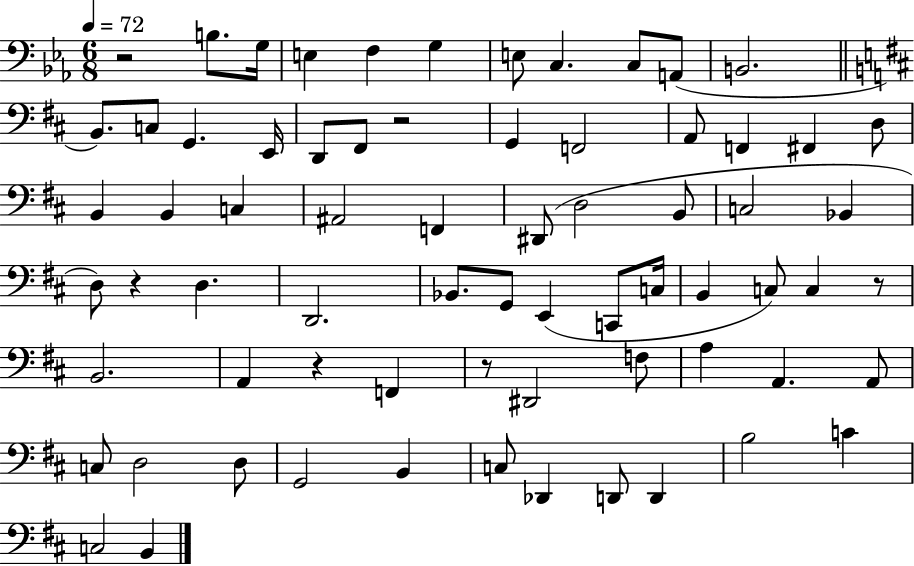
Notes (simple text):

R/h B3/e. G3/s E3/q F3/q G3/q E3/e C3/q. C3/e A2/e B2/h. B2/e. C3/e G2/q. E2/s D2/e F#2/e R/h G2/q F2/h A2/e F2/q F#2/q D3/e B2/q B2/q C3/q A#2/h F2/q D#2/e D3/h B2/e C3/h Bb2/q D3/e R/q D3/q. D2/h. Bb2/e. G2/e E2/q C2/e C3/s B2/q C3/e C3/q R/e B2/h. A2/q R/q F2/q R/e D#2/h F3/e A3/q A2/q. A2/e C3/e D3/h D3/e G2/h B2/q C3/e Db2/q D2/e D2/q B3/h C4/q C3/h B2/q